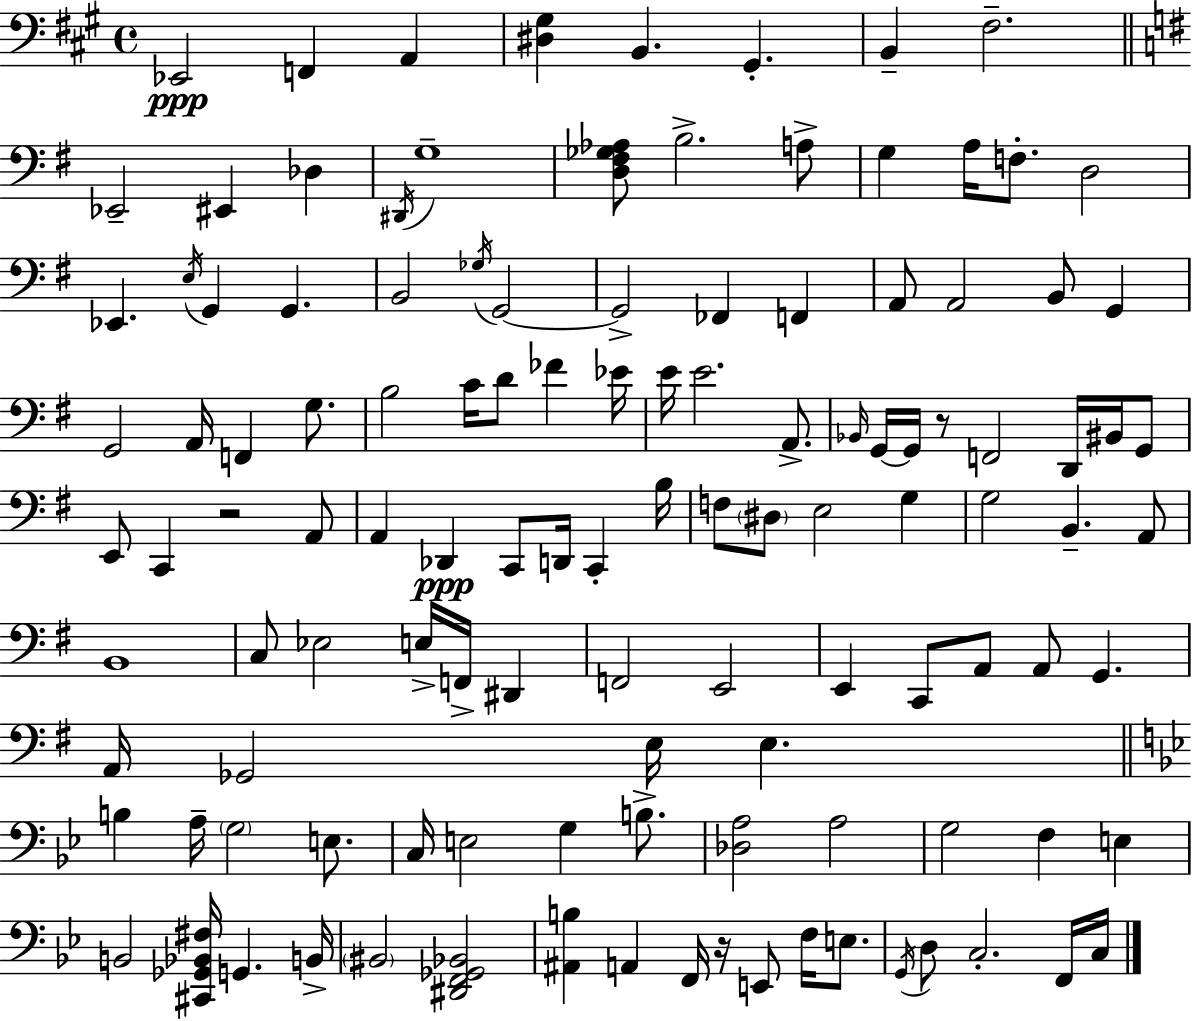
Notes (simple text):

Eb2/h F2/q A2/q [D#3,G#3]/q B2/q. G#2/q. B2/q F#3/h. Eb2/h E#2/q Db3/q {D#2/s} G3/w [D3,F#3,Gb3,Ab3]/e B3/h. A3/e G3/q A3/s F3/e. D3/h Eb2/q. {E3/s} G2/q G2/q. B2/h {Gb3/s} G2/h G2/h Fb2/q F2/q A2/e A2/h B2/e G2/q G2/h A2/s F2/q G3/e. B3/h C4/s D4/e Fb4/q Eb4/s E4/s E4/h. A2/e. {Bb2/s} G2/s G2/s R/e F2/h D2/s B#2/s G2/e E2/e C2/q R/h A2/e A2/q Db2/q C2/e D2/s C2/q B3/s F3/e D#3/e E3/h G3/q G3/h B2/q. A2/e B2/w C3/e Eb3/h E3/s F2/s D#2/q F2/h E2/h E2/q C2/e A2/e A2/e G2/q. A2/s Gb2/h E3/s E3/q. B3/q A3/s G3/h E3/e. C3/s E3/h G3/q B3/e. [Db3,A3]/h A3/h G3/h F3/q E3/q B2/h [C#2,Gb2,Bb2,F#3]/s G2/q. B2/s B#2/h [D#2,F2,Gb2,Bb2]/h [A#2,B3]/q A2/q F2/s R/s E2/e F3/s E3/e. {G2/s} D3/e C3/h. F2/s C3/s